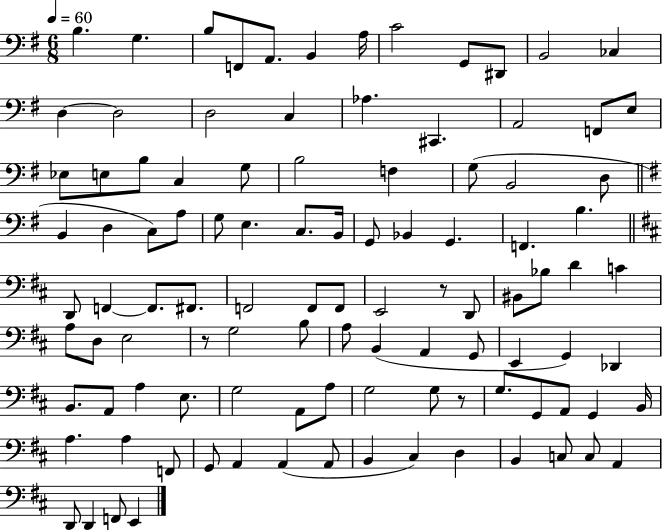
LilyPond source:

{
  \clef bass
  \numericTimeSignature
  \time 6/8
  \key g \major
  \tempo 4 = 60
  b4. g4. | b8 f,8 a,8. b,4 a16 | c'2 g,8 dis,8 | b,2 ces4 | \break d4~ d2 | d2 c4 | aes4. cis,4. | a,2 f,8 e8 | \break ees8 e8 b8 c4 g8 | b2 f4 | g8( b,2 d8 | \bar "||" \break \key e \minor b,4 d4 c8) a8 | g8 e4. c8. b,16 | g,8 bes,4 g,4. | f,4. b4. | \break \bar "||" \break \key d \major d,8 f,4~ f,8. fis,8. | f,2 f,8 f,8 | e,2 r8 d,8 | bis,8 bes8 d'4 c'4 | \break a8 d8 e2 | r8 g2 b8 | a8 b,4( a,4 g,8 | e,4 g,4) des,4 | \break b,8. a,8 a4 e8. | g2 a,8 a8 | g2 g8 r8 | g8. g,8 a,8 g,4 b,16 | \break a4. a4 f,8 | g,8 a,4 a,4( a,8 | b,4 cis4) d4 | b,4 c8 c8 a,4 | \break d,8 d,4 f,8 e,4 | \bar "|."
}